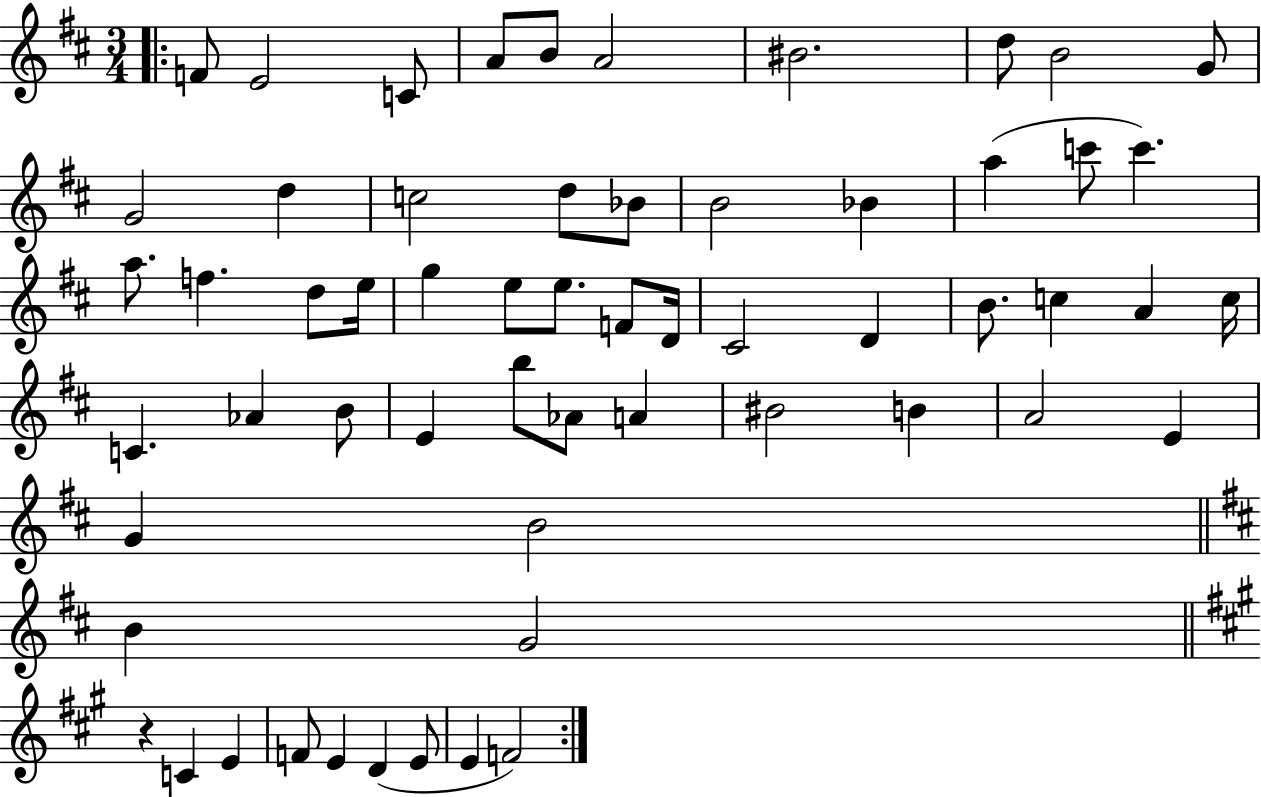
{
  \clef treble
  \numericTimeSignature
  \time 3/4
  \key d \major
  \repeat volta 2 { \bar ".|:" f'8 e'2 c'8 | a'8 b'8 a'2 | bis'2. | d''8 b'2 g'8 | \break g'2 d''4 | c''2 d''8 bes'8 | b'2 bes'4 | a''4( c'''8 c'''4.) | \break a''8. f''4. d''8 e''16 | g''4 e''8 e''8. f'8 d'16 | cis'2 d'4 | b'8. c''4 a'4 c''16 | \break c'4. aes'4 b'8 | e'4 b''8 aes'8 a'4 | bis'2 b'4 | a'2 e'4 | \break g'4 b'2 | \bar "||" \break \key d \major b'4 g'2 | \bar "||" \break \key a \major r4 c'4 e'4 | f'8 e'4 d'4( e'8 | e'4 f'2) | }
}